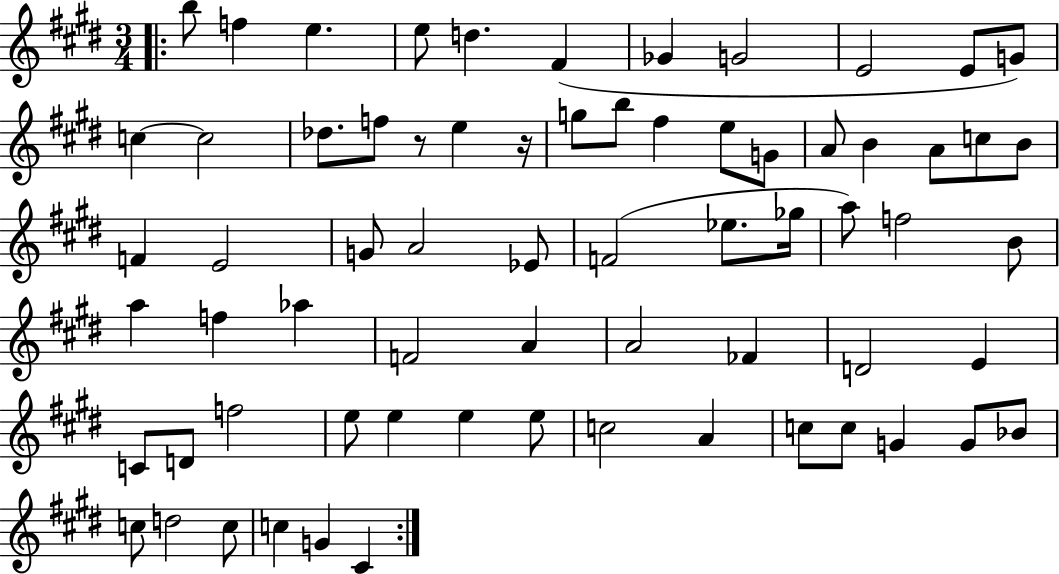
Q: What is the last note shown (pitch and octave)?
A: C#4